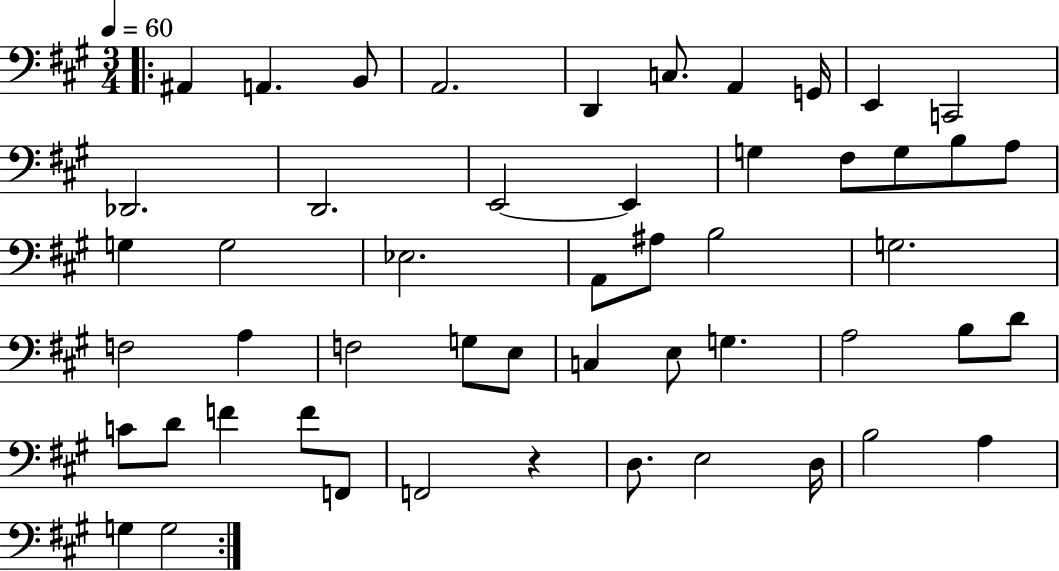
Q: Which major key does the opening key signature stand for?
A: A major